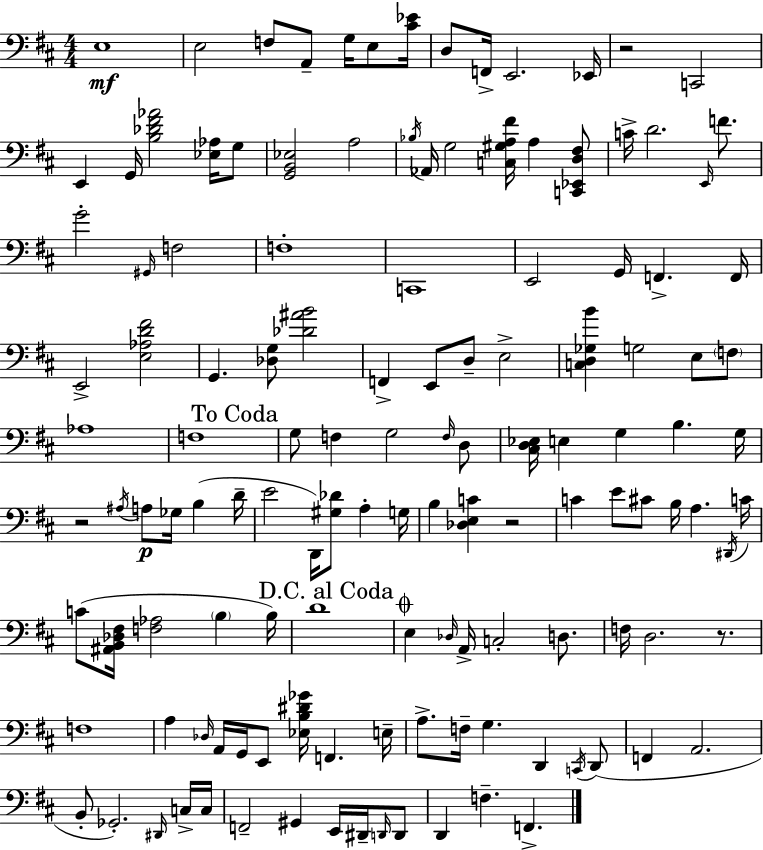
E3/w E3/h F3/e A2/e G3/s E3/e [C#4,Eb4]/s D3/e F2/s E2/h. Eb2/s R/h C2/h E2/q G2/s [B3,Db4,F#4,Ab4]/h [Eb3,Ab3]/s G3/e [G2,B2,Eb3]/h A3/h {Bb3/s} Ab2/s G3/h [C3,G#3,A3,F#4]/s A3/q [C2,Eb2,D3,F#3]/e C4/s D4/h. {E2/s} F4/e. G4/h {G#2/s} F3/h F3/w C2/w E2/h G2/s F2/q. F2/s E2/h [E3,Ab3,D4,F#4]/h G2/q. [Db3,G3]/e [Db4,A#4,B4]/h F2/q E2/e D3/e E3/h [C3,D3,Gb3,B4]/q G3/h E3/e F3/e Ab3/w F3/w G3/e F3/q G3/h {F3/s} D3/e [C#3,D3,Eb3]/s E3/q G3/q B3/q. G3/s R/h {A#3/s} A3/e Gb3/s B3/q D4/s E4/h D2/s [G#3,Db4]/e A3/q G3/s B3/q [Db3,E3,C4]/q R/h C4/q E4/e C#4/e B3/s A3/q. {D#2/s} C4/s C4/e [A#2,B2,Db3,F#3]/s [F3,Ab3]/h B3/q B3/s D4/w E3/q {Db3/s} A2/s C3/h D3/e. F3/s D3/h. R/e. F3/w A3/q {Db3/s} A2/s G2/s E2/e [Eb3,B3,D#4,Gb4]/s F2/q. E3/s A3/e. F3/s G3/q. D2/q {C2/s} D2/e F2/q A2/h. B2/e Gb2/h. {D#2/s} C3/s C3/s F2/h G#2/q E2/s D#2/s {D2/s} D2/e D2/q F3/q. F2/q.